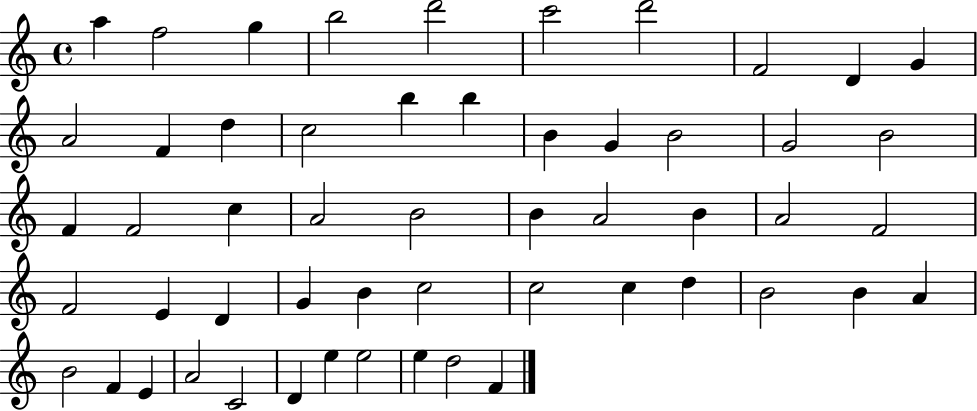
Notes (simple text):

A5/q F5/h G5/q B5/h D6/h C6/h D6/h F4/h D4/q G4/q A4/h F4/q D5/q C5/h B5/q B5/q B4/q G4/q B4/h G4/h B4/h F4/q F4/h C5/q A4/h B4/h B4/q A4/h B4/q A4/h F4/h F4/h E4/q D4/q G4/q B4/q C5/h C5/h C5/q D5/q B4/h B4/q A4/q B4/h F4/q E4/q A4/h C4/h D4/q E5/q E5/h E5/q D5/h F4/q